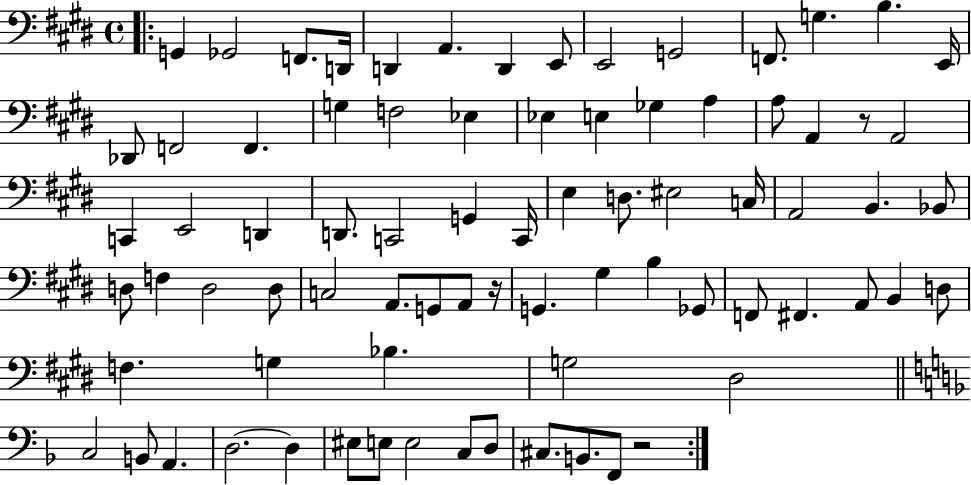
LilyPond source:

{
  \clef bass
  \time 4/4
  \defaultTimeSignature
  \key e \major
  \repeat volta 2 { \bar ".|:" g,4 ges,2 f,8. d,16 | d,4 a,4. d,4 e,8 | e,2 g,2 | f,8. g4. b4. e,16 | \break des,8 f,2 f,4. | g4 f2 ees4 | ees4 e4 ges4 a4 | a8 a,4 r8 a,2 | \break c,4 e,2 d,4 | d,8. c,2 g,4 c,16 | e4 d8. eis2 c16 | a,2 b,4. bes,8 | \break d8 f4 d2 d8 | c2 a,8. g,8 a,8 r16 | g,4. gis4 b4 ges,8 | f,8 fis,4. a,8 b,4 d8 | \break f4. g4 bes4. | g2 dis2 | \bar "||" \break \key d \minor c2 b,8 a,4. | d2.~ d4 | eis8 e8 e2 c8 d8 | cis8. b,8. f,8 r2 | \break }
}